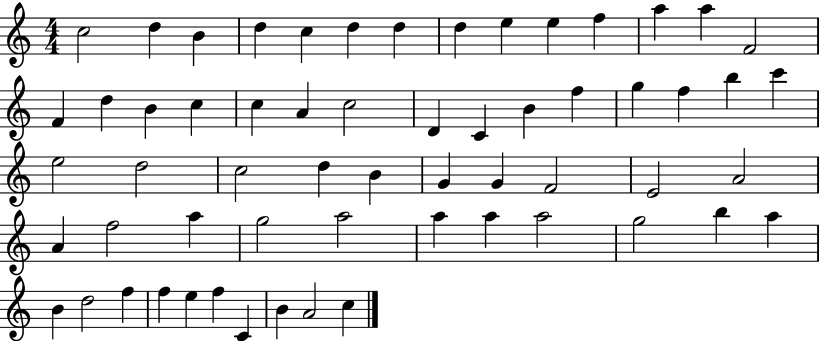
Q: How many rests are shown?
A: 0